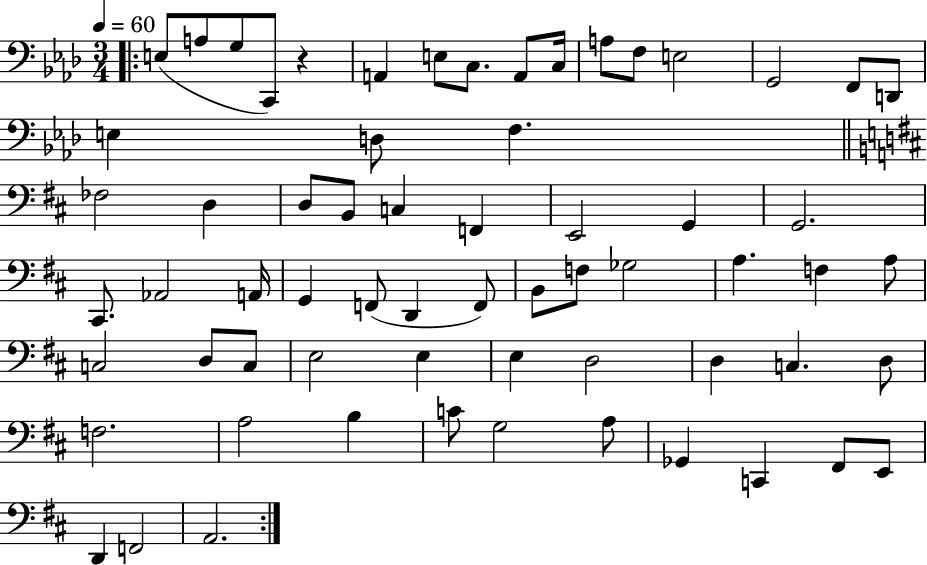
{
  \clef bass
  \numericTimeSignature
  \time 3/4
  \key aes \major
  \tempo 4 = 60
  \repeat volta 2 { \bar ".|:" e8( a8 g8 c,8) r4 | a,4 e8 c8. a,8 c16 | a8 f8 e2 | g,2 f,8 d,8 | \break e4 d8 f4. | \bar "||" \break \key d \major fes2 d4 | d8 b,8 c4 f,4 | e,2 g,4 | g,2. | \break cis,8. aes,2 a,16 | g,4 f,8( d,4 f,8) | b,8 f8 ges2 | a4. f4 a8 | \break c2 d8 c8 | e2 e4 | e4 d2 | d4 c4. d8 | \break f2. | a2 b4 | c'8 g2 a8 | ges,4 c,4 fis,8 e,8 | \break d,4 f,2 | a,2. | }
}